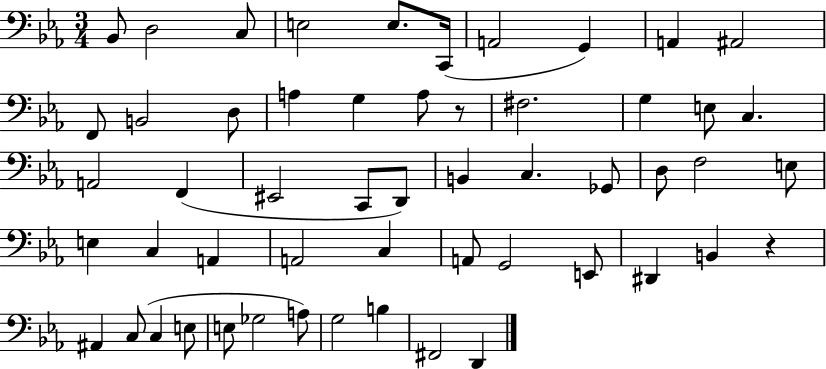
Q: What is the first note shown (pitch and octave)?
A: Bb2